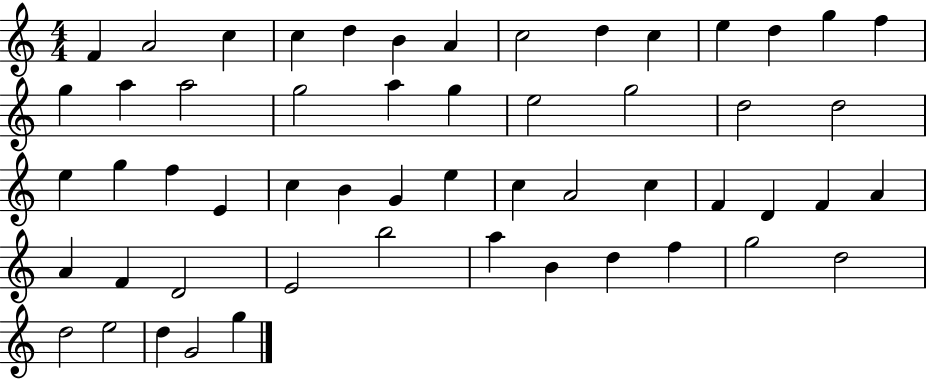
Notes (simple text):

F4/q A4/h C5/q C5/q D5/q B4/q A4/q C5/h D5/q C5/q E5/q D5/q G5/q F5/q G5/q A5/q A5/h G5/h A5/q G5/q E5/h G5/h D5/h D5/h E5/q G5/q F5/q E4/q C5/q B4/q G4/q E5/q C5/q A4/h C5/q F4/q D4/q F4/q A4/q A4/q F4/q D4/h E4/h B5/h A5/q B4/q D5/q F5/q G5/h D5/h D5/h E5/h D5/q G4/h G5/q